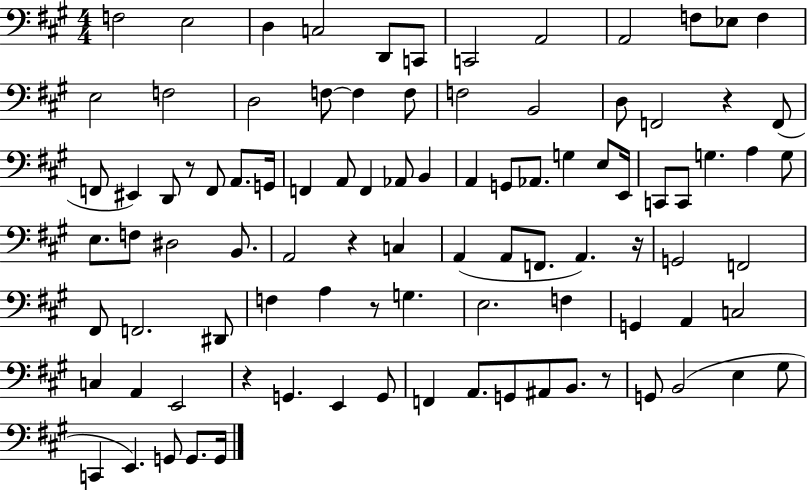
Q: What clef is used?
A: bass